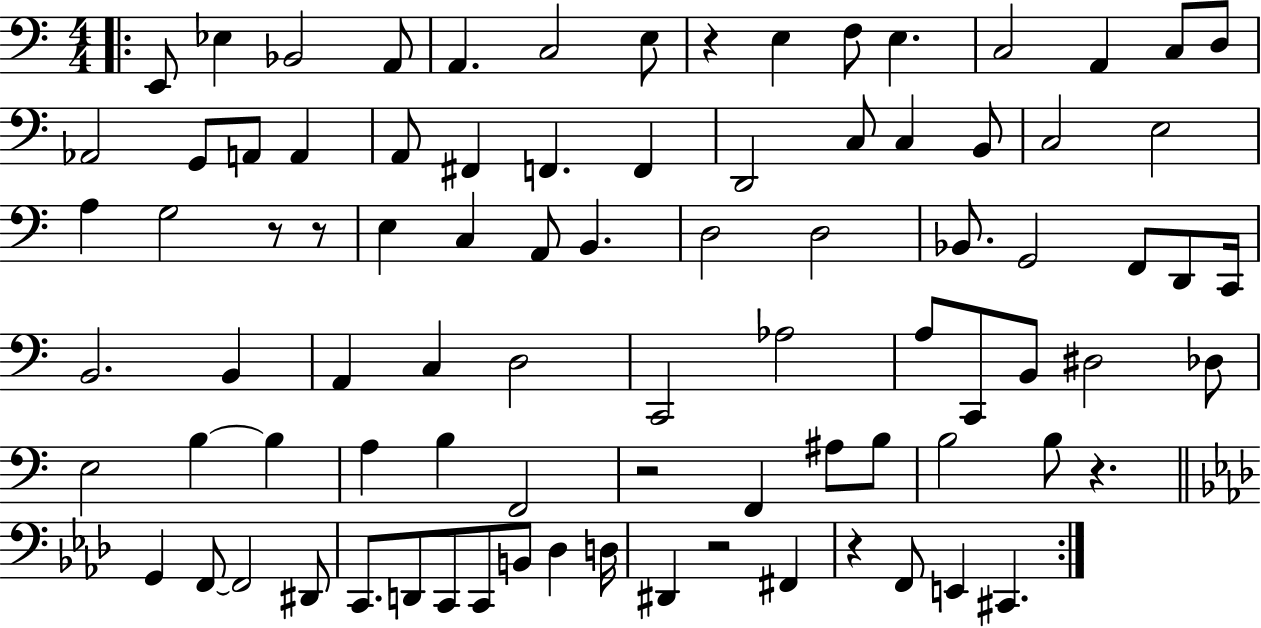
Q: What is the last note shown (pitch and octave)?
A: C#2